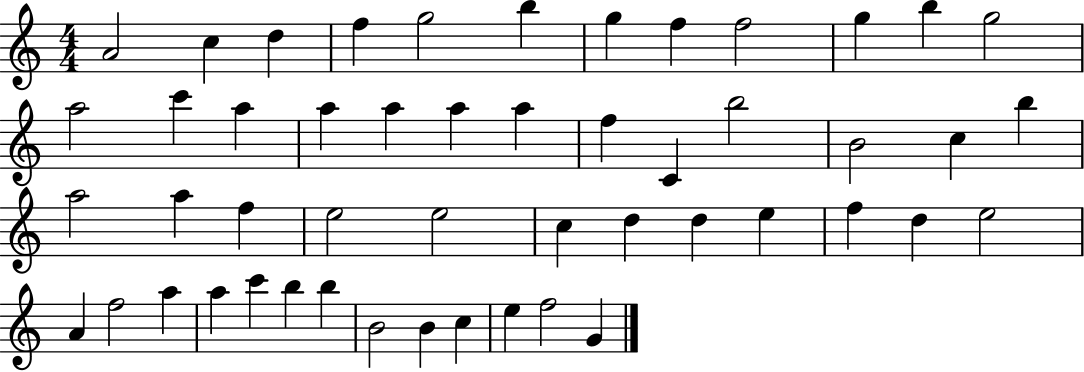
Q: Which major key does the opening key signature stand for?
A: C major